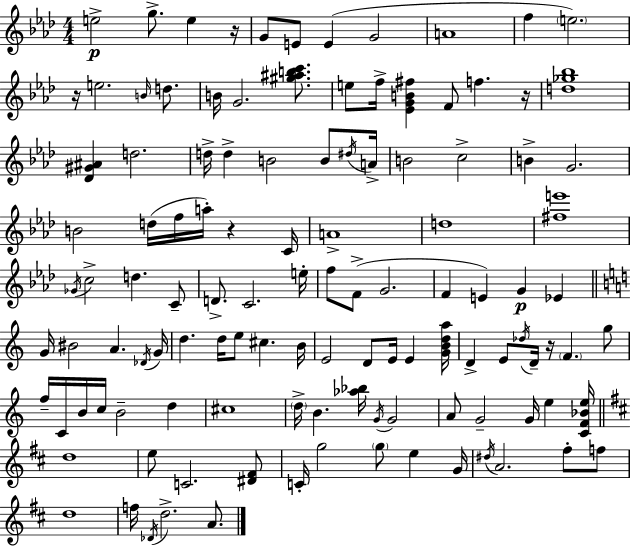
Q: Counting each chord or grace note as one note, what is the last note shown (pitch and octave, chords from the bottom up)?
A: A4